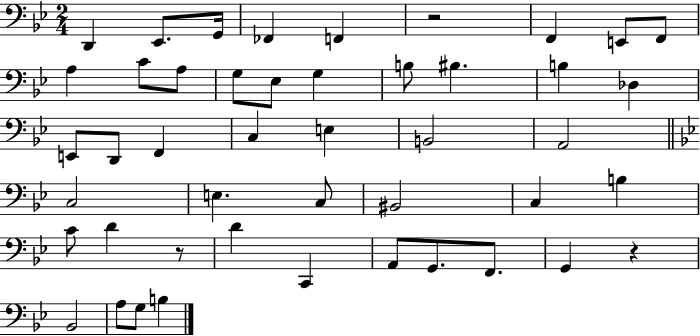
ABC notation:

X:1
T:
M:2/4
L:1/8
K:Bb clef=bass
D,,2 E,,3/2 G,,/2 | _F,,2 =F,,2 | z4 | F,,2 =E,, F,, |
A,2 C A, | G, E, G,2 | =B, ^B,3 | =B,2 _D,2 |
=E,, D,, F,,2 | C,2 =E,2 | =B,,4 | A,,4 ||
K:Bb clef=bass
C,4 | =E,3 C, | ^B,,4 | C,2 =B,2 |
C D2 z | D2 C,,2 | A,, G,,3/2 F,,3/2 | G,,2 z2 |
B,,4 | A, G, =B,2 |]